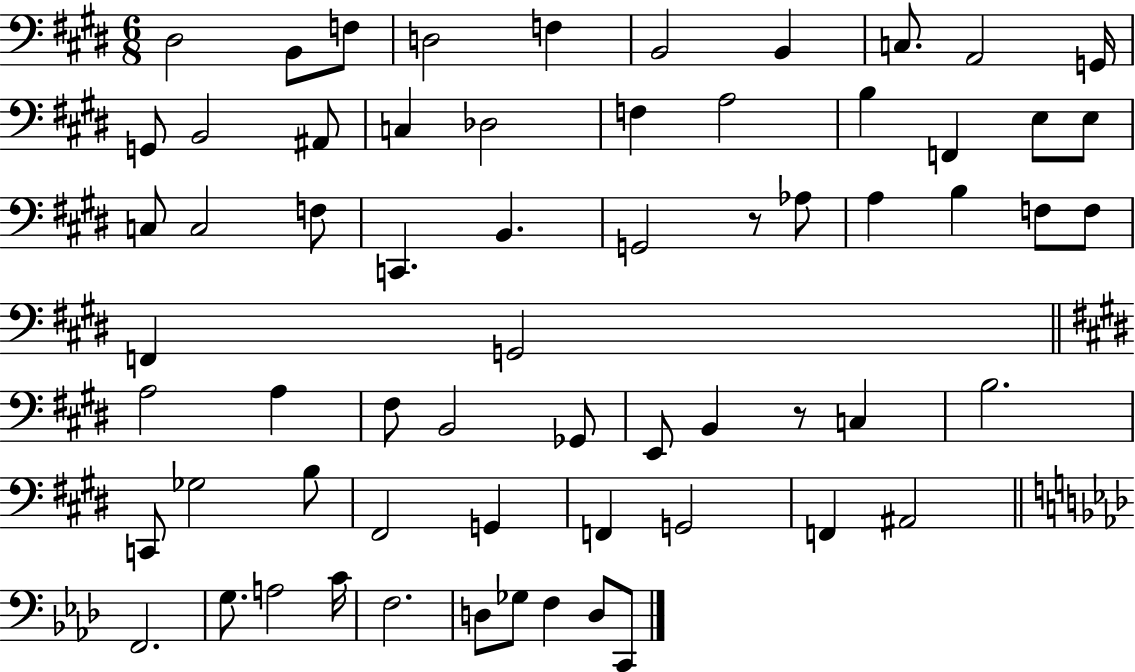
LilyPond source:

{
  \clef bass
  \numericTimeSignature
  \time 6/8
  \key e \major
  dis2 b,8 f8 | d2 f4 | b,2 b,4 | c8. a,2 g,16 | \break g,8 b,2 ais,8 | c4 des2 | f4 a2 | b4 f,4 e8 e8 | \break c8 c2 f8 | c,4. b,4. | g,2 r8 aes8 | a4 b4 f8 f8 | \break f,4 g,2 | \bar "||" \break \key e \major a2 a4 | fis8 b,2 ges,8 | e,8 b,4 r8 c4 | b2. | \break c,8 ges2 b8 | fis,2 g,4 | f,4 g,2 | f,4 ais,2 | \break \bar "||" \break \key f \minor f,2. | g8. a2 c'16 | f2. | d8 ges8 f4 d8 c,8 | \break \bar "|."
}